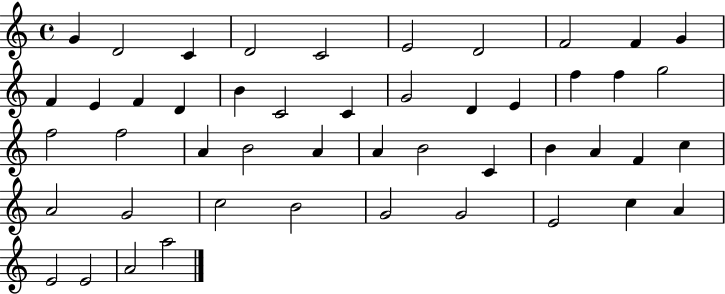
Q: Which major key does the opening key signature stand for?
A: C major